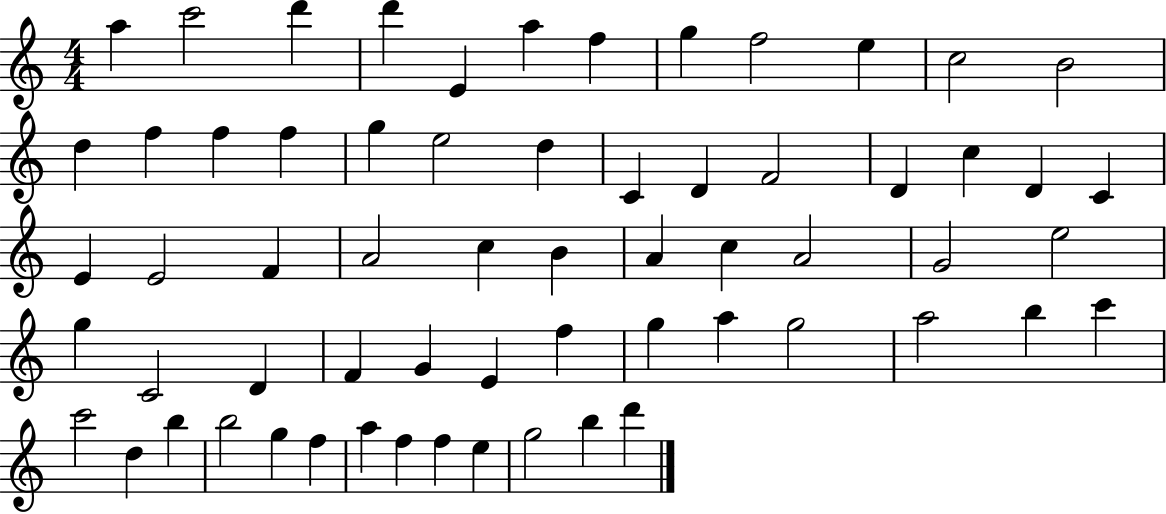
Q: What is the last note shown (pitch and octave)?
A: D6